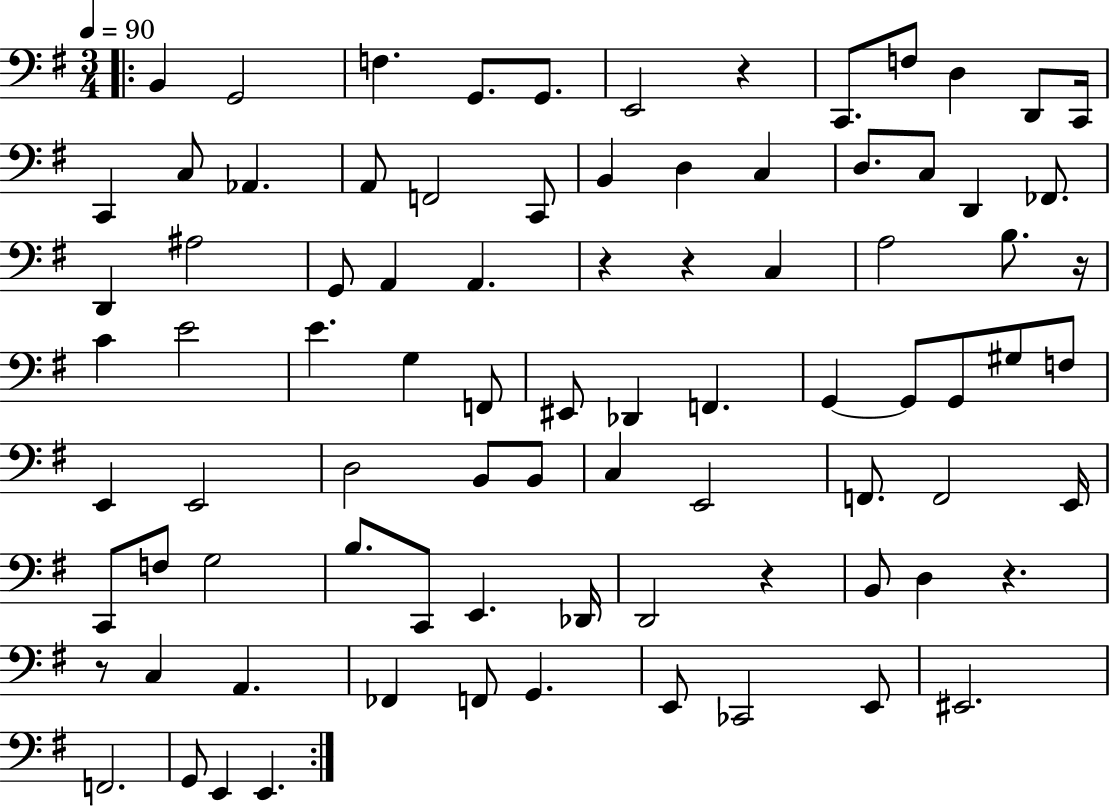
B2/q G2/h F3/q. G2/e. G2/e. E2/h R/q C2/e. F3/e D3/q D2/e C2/s C2/q C3/e Ab2/q. A2/e F2/h C2/e B2/q D3/q C3/q D3/e. C3/e D2/q Fb2/e. D2/q A#3/h G2/e A2/q A2/q. R/q R/q C3/q A3/h B3/e. R/s C4/q E4/h E4/q. G3/q F2/e E#2/e Db2/q F2/q. G2/q G2/e G2/e G#3/e F3/e E2/q E2/h D3/h B2/e B2/e C3/q E2/h F2/e. F2/h E2/s C2/e F3/e G3/h B3/e. C2/e E2/q. Db2/s D2/h R/q B2/e D3/q R/q. R/e C3/q A2/q. Fb2/q F2/e G2/q. E2/e Cb2/h E2/e E#2/h. F2/h. G2/e E2/q E2/q.